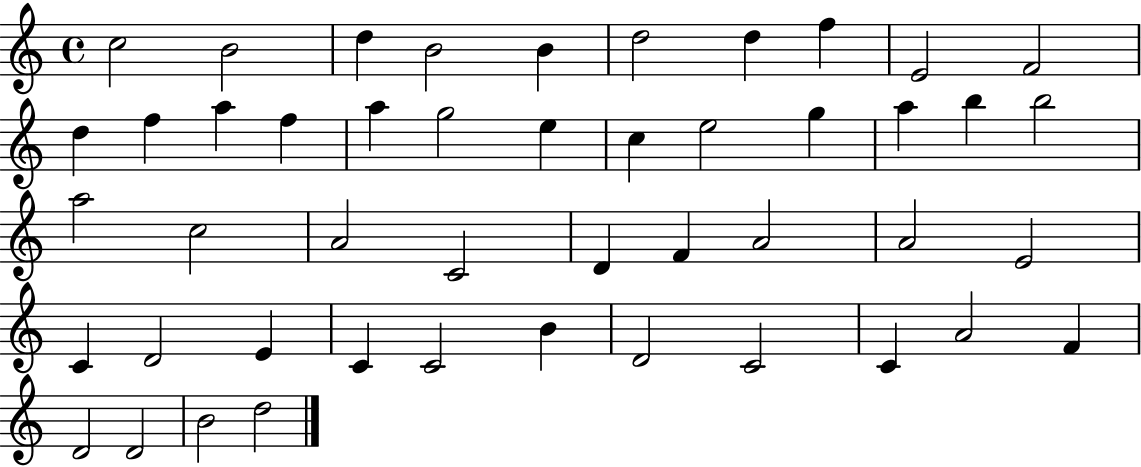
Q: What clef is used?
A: treble